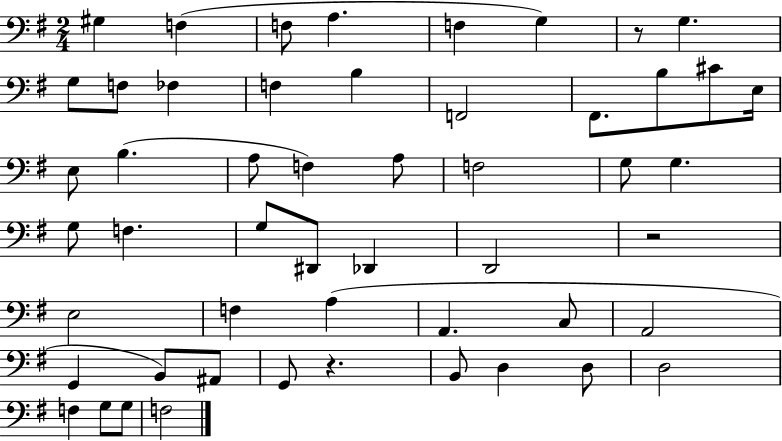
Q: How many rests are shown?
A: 3